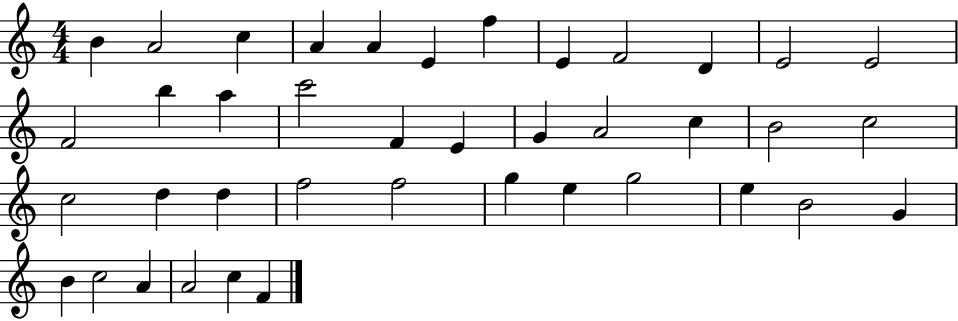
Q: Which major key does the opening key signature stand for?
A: C major